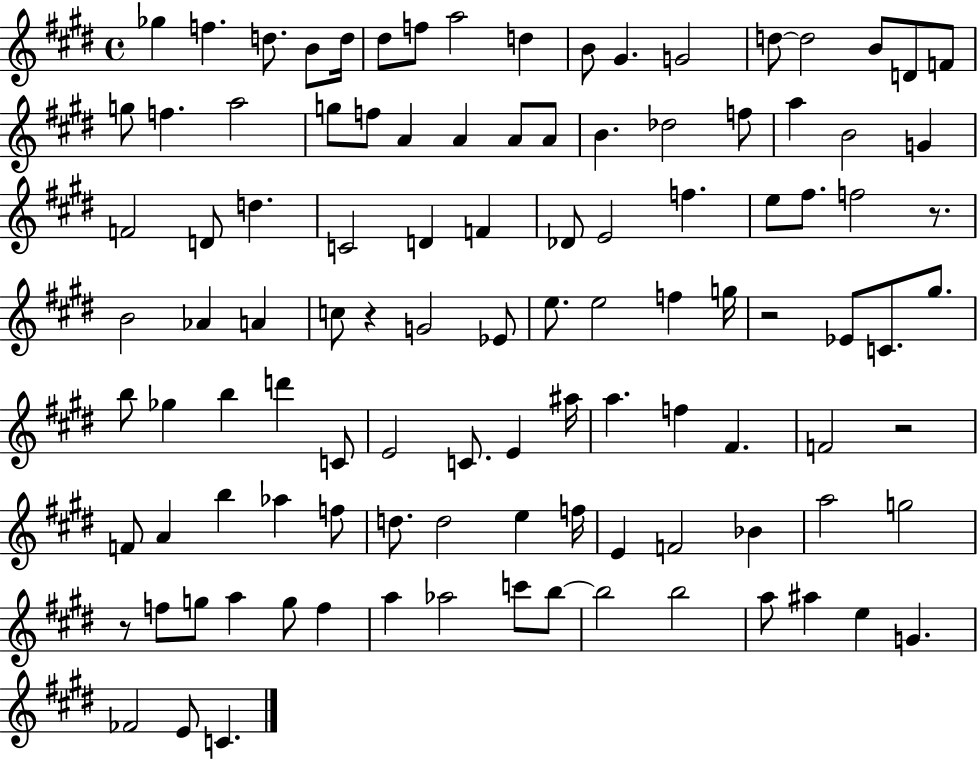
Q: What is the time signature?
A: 4/4